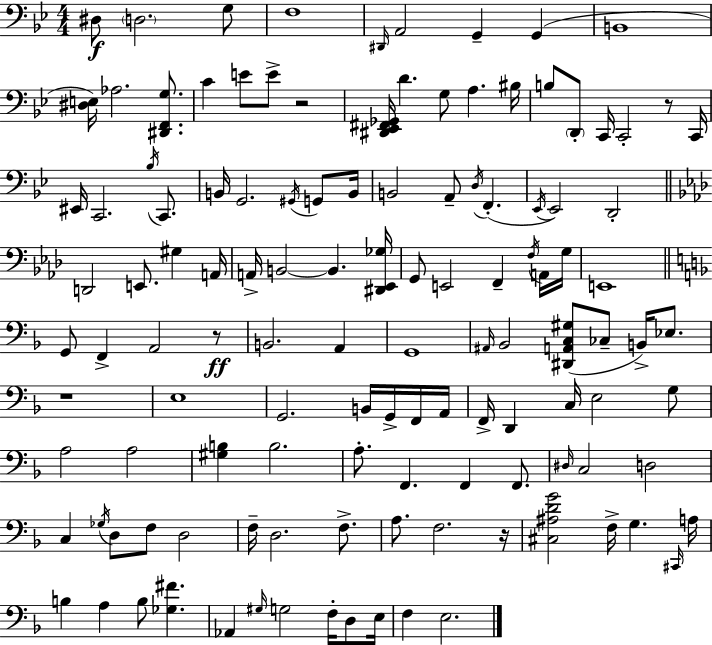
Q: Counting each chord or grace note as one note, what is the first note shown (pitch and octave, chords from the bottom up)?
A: D#3